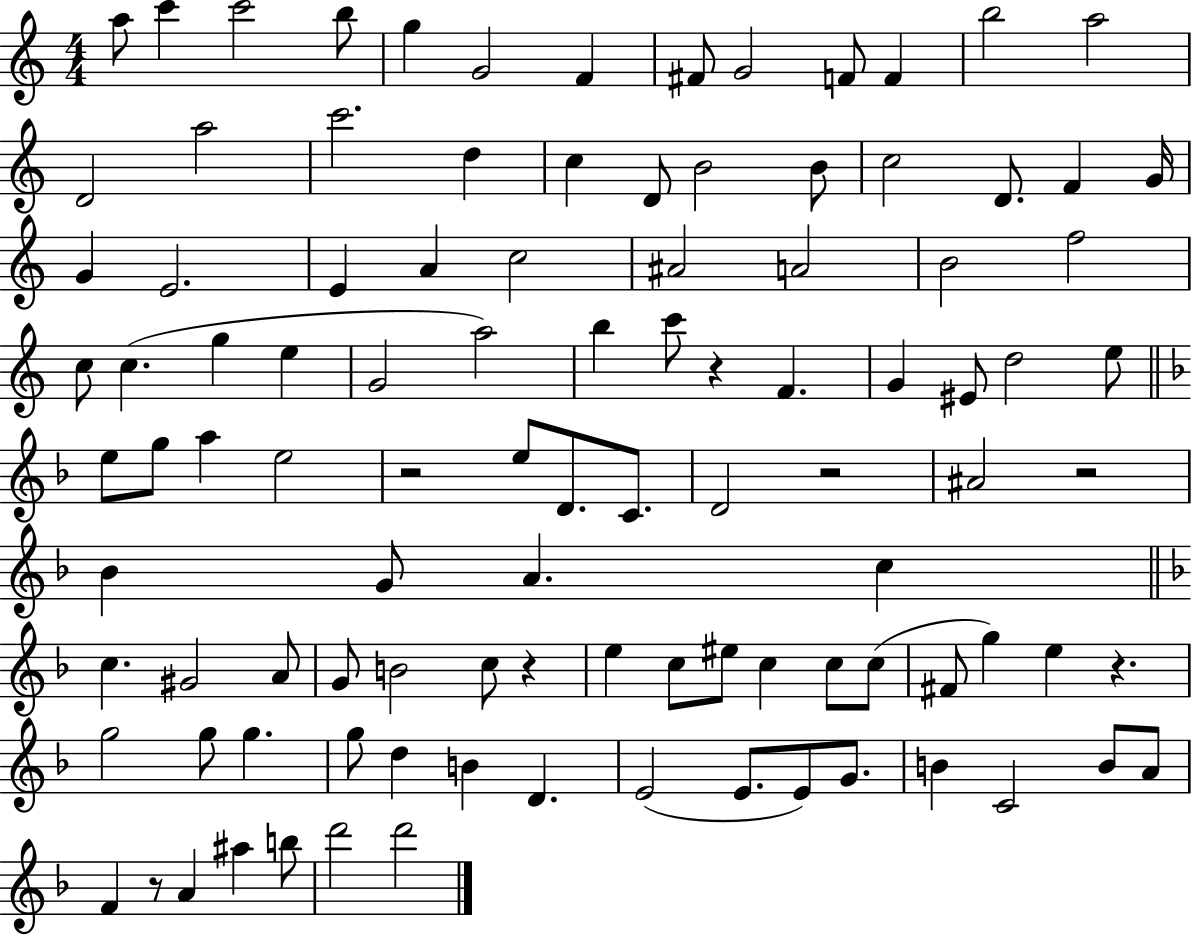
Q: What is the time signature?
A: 4/4